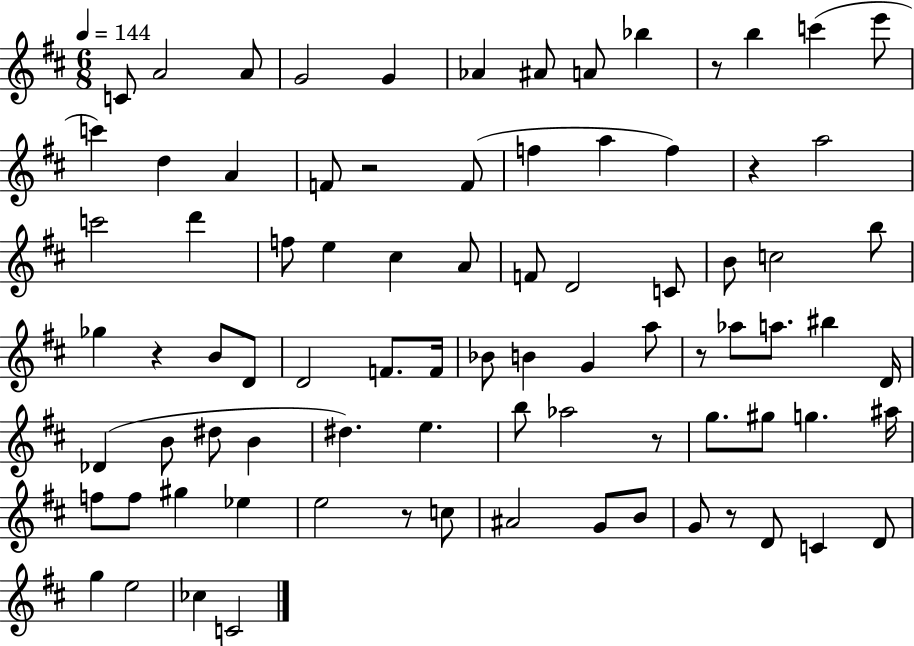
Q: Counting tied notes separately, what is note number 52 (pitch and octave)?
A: D#5